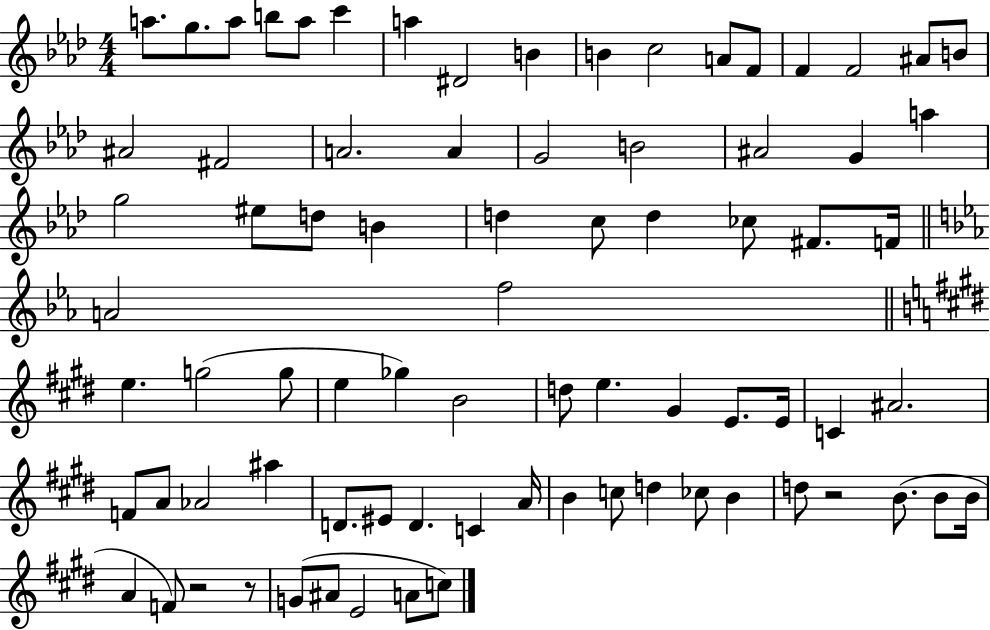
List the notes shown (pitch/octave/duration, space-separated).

A5/e. G5/e. A5/e B5/e A5/e C6/q A5/q D#4/h B4/q B4/q C5/h A4/e F4/e F4/q F4/h A#4/e B4/e A#4/h F#4/h A4/h. A4/q G4/h B4/h A#4/h G4/q A5/q G5/h E#5/e D5/e B4/q D5/q C5/e D5/q Cb5/e F#4/e. F4/s A4/h F5/h E5/q. G5/h G5/e E5/q Gb5/q B4/h D5/e E5/q. G#4/q E4/e. E4/s C4/q A#4/h. F4/e A4/e Ab4/h A#5/q D4/e. E#4/e D4/q. C4/q A4/s B4/q C5/e D5/q Cb5/e B4/q D5/e R/h B4/e. B4/e B4/s A4/q F4/e R/h R/e G4/e A#4/e E4/h A4/e C5/e